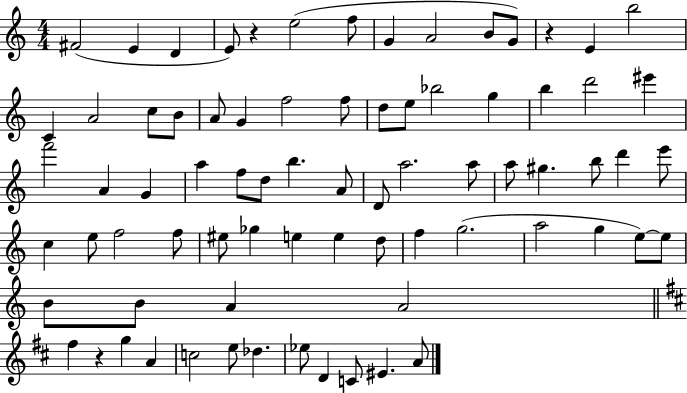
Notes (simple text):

F#4/h E4/q D4/q E4/e R/q E5/h F5/e G4/q A4/h B4/e G4/e R/q E4/q B5/h C4/q A4/h C5/e B4/e A4/e G4/q F5/h F5/e D5/e E5/e Bb5/h G5/q B5/q D6/h E#6/q F6/h A4/q G4/q A5/q F5/e D5/e B5/q. A4/e D4/e A5/h. A5/e A5/e G#5/q. B5/e D6/q E6/e C5/q E5/e F5/h F5/e E#5/e Gb5/q E5/q E5/q D5/e F5/q G5/h. A5/h G5/q E5/e E5/e B4/e B4/e A4/q A4/h F#5/q R/q G5/q A4/q C5/h E5/e Db5/q. Eb5/e D4/q C4/e E#4/q. A4/e